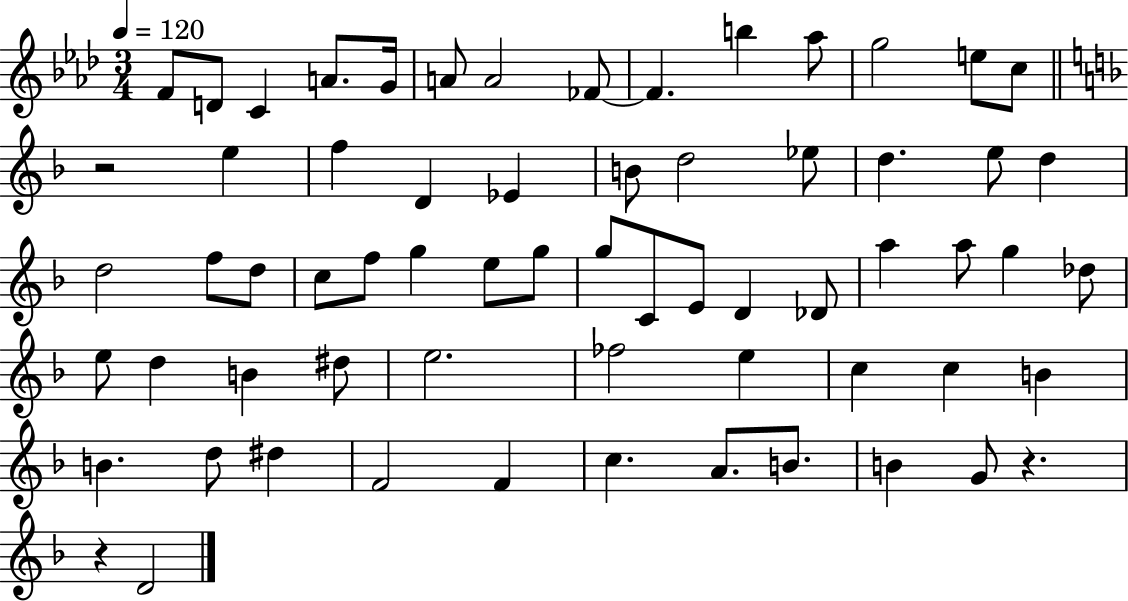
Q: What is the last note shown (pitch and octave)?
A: D4